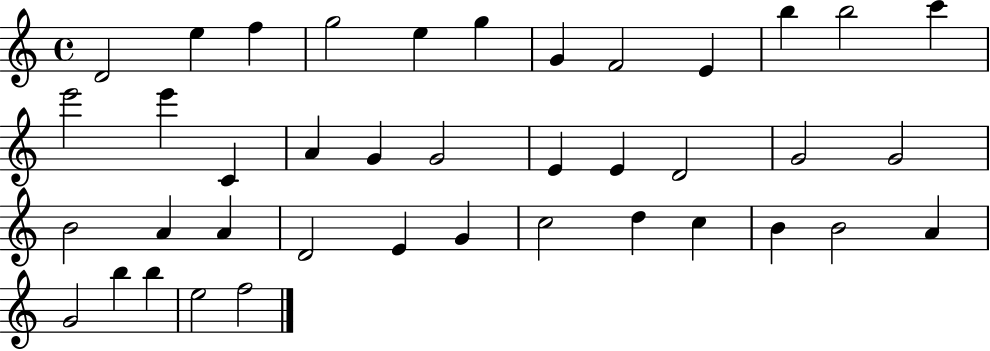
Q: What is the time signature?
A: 4/4